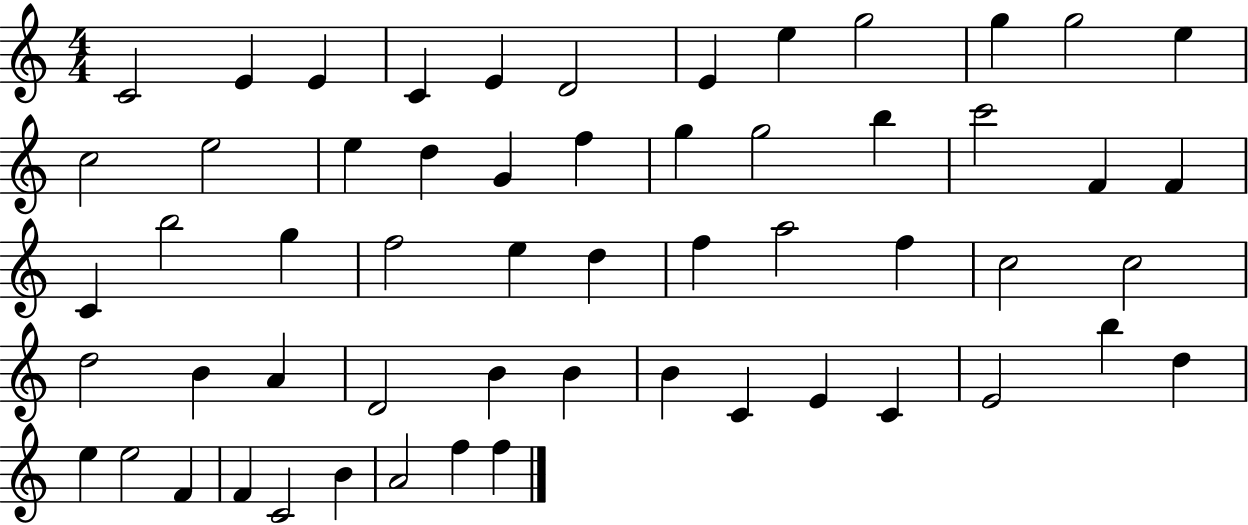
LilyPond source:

{
  \clef treble
  \numericTimeSignature
  \time 4/4
  \key c \major
  c'2 e'4 e'4 | c'4 e'4 d'2 | e'4 e''4 g''2 | g''4 g''2 e''4 | \break c''2 e''2 | e''4 d''4 g'4 f''4 | g''4 g''2 b''4 | c'''2 f'4 f'4 | \break c'4 b''2 g''4 | f''2 e''4 d''4 | f''4 a''2 f''4 | c''2 c''2 | \break d''2 b'4 a'4 | d'2 b'4 b'4 | b'4 c'4 e'4 c'4 | e'2 b''4 d''4 | \break e''4 e''2 f'4 | f'4 c'2 b'4 | a'2 f''4 f''4 | \bar "|."
}